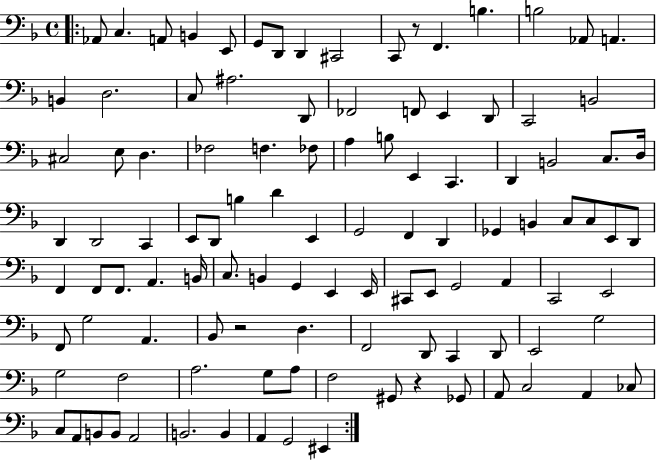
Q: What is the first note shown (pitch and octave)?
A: Ab2